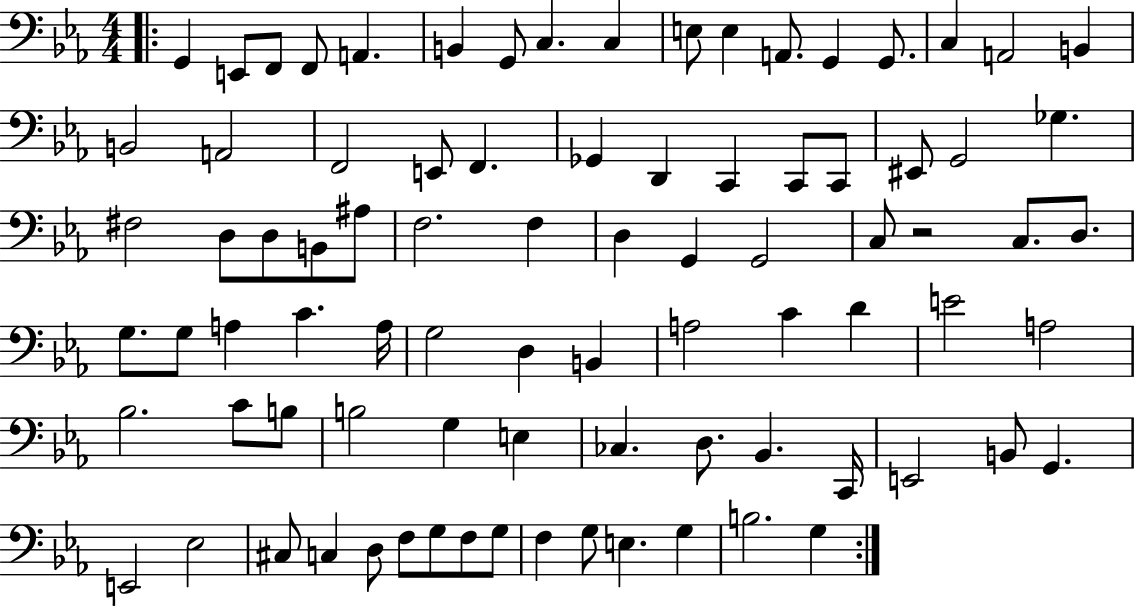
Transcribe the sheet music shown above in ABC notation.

X:1
T:
M:4/4
L:1/8
K:Eb clef=bass
|: G,,2 =E,, F,, F,, =A,,3 | =B,,2 G,, C,3 C,2 | =E, =E,2 =A,,3/2 G,,2 G,,3/2 | C,2 =A,,4 =B,,2 |
=B,,4 =A,,4 | F,,4 =E,, F,,3 | _G,,2 D,,2 C,,2 C,, C,, | ^E,, G,,4 _G,3 |
^F,4 D, D, =B,, ^A, | F,6 F,2 | D,2 G,,2 G,,4 | C, z4 C,3/2 D,3/2 |
G,3/2 G, =A,2 C3 =A,/2 | G,4 D,2 =B,,2 | =A,4 C2 D2 | =E4 =A,4 |
B,6 C =B, | =B,4 G,2 =E,2 | _C,3 D,3/2 B,,3 =C,,/2 | =E,,4 =B,, G,,3 |
=E,,4 _E,4 | ^C, =C,2 D, F, G, F, G, | F,2 G, =E,3 G,2 | =B,6 G,2 :|